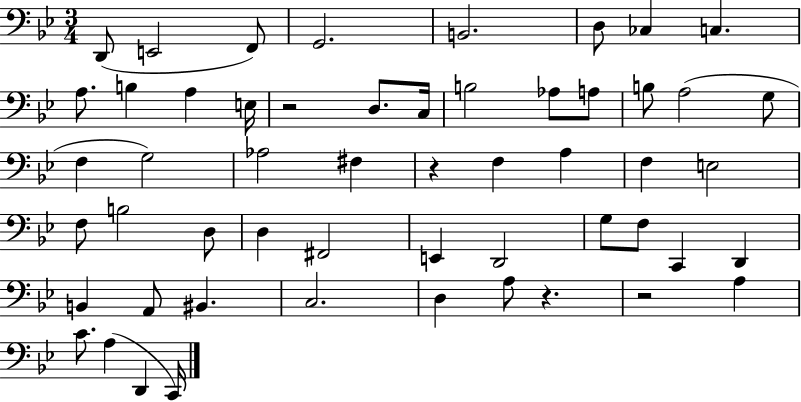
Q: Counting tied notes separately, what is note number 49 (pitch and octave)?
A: D2